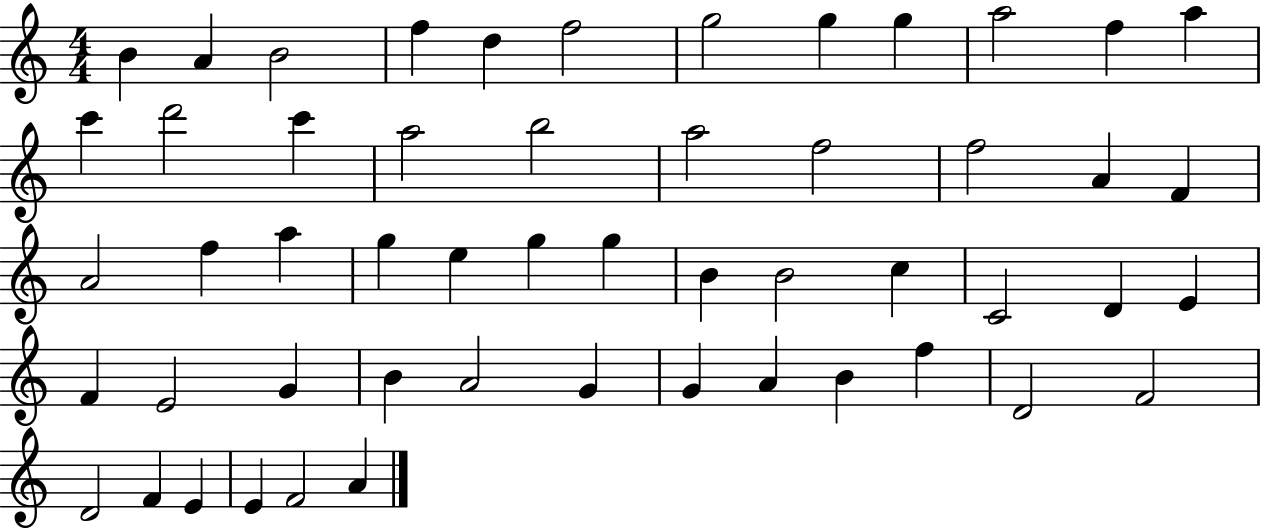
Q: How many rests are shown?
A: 0